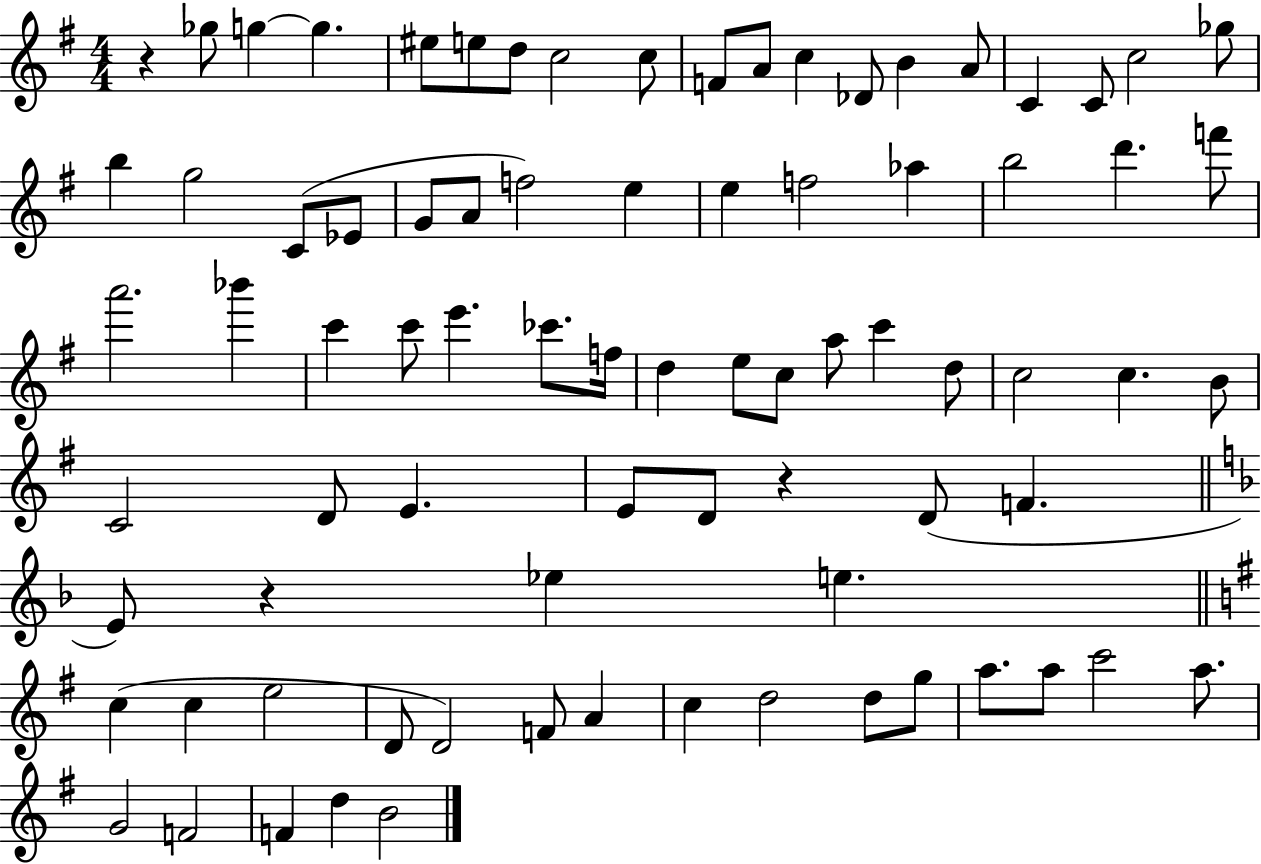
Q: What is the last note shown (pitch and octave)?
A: B4